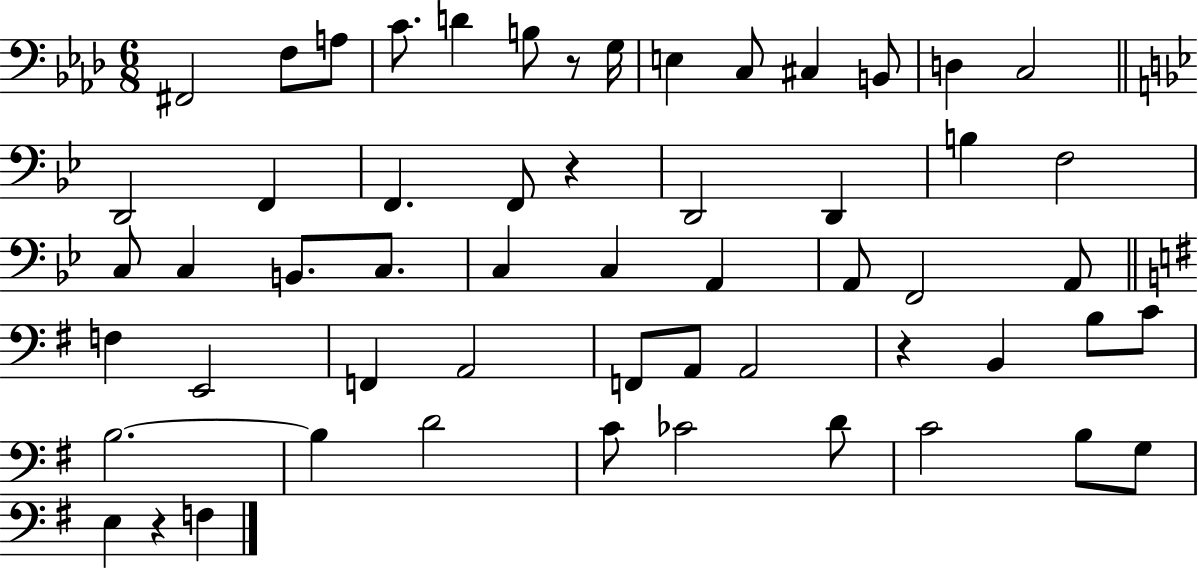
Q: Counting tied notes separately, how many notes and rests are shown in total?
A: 56